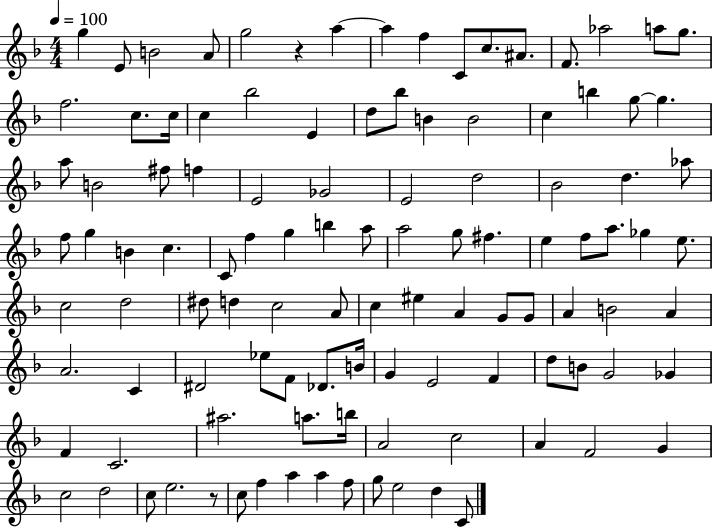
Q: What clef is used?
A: treble